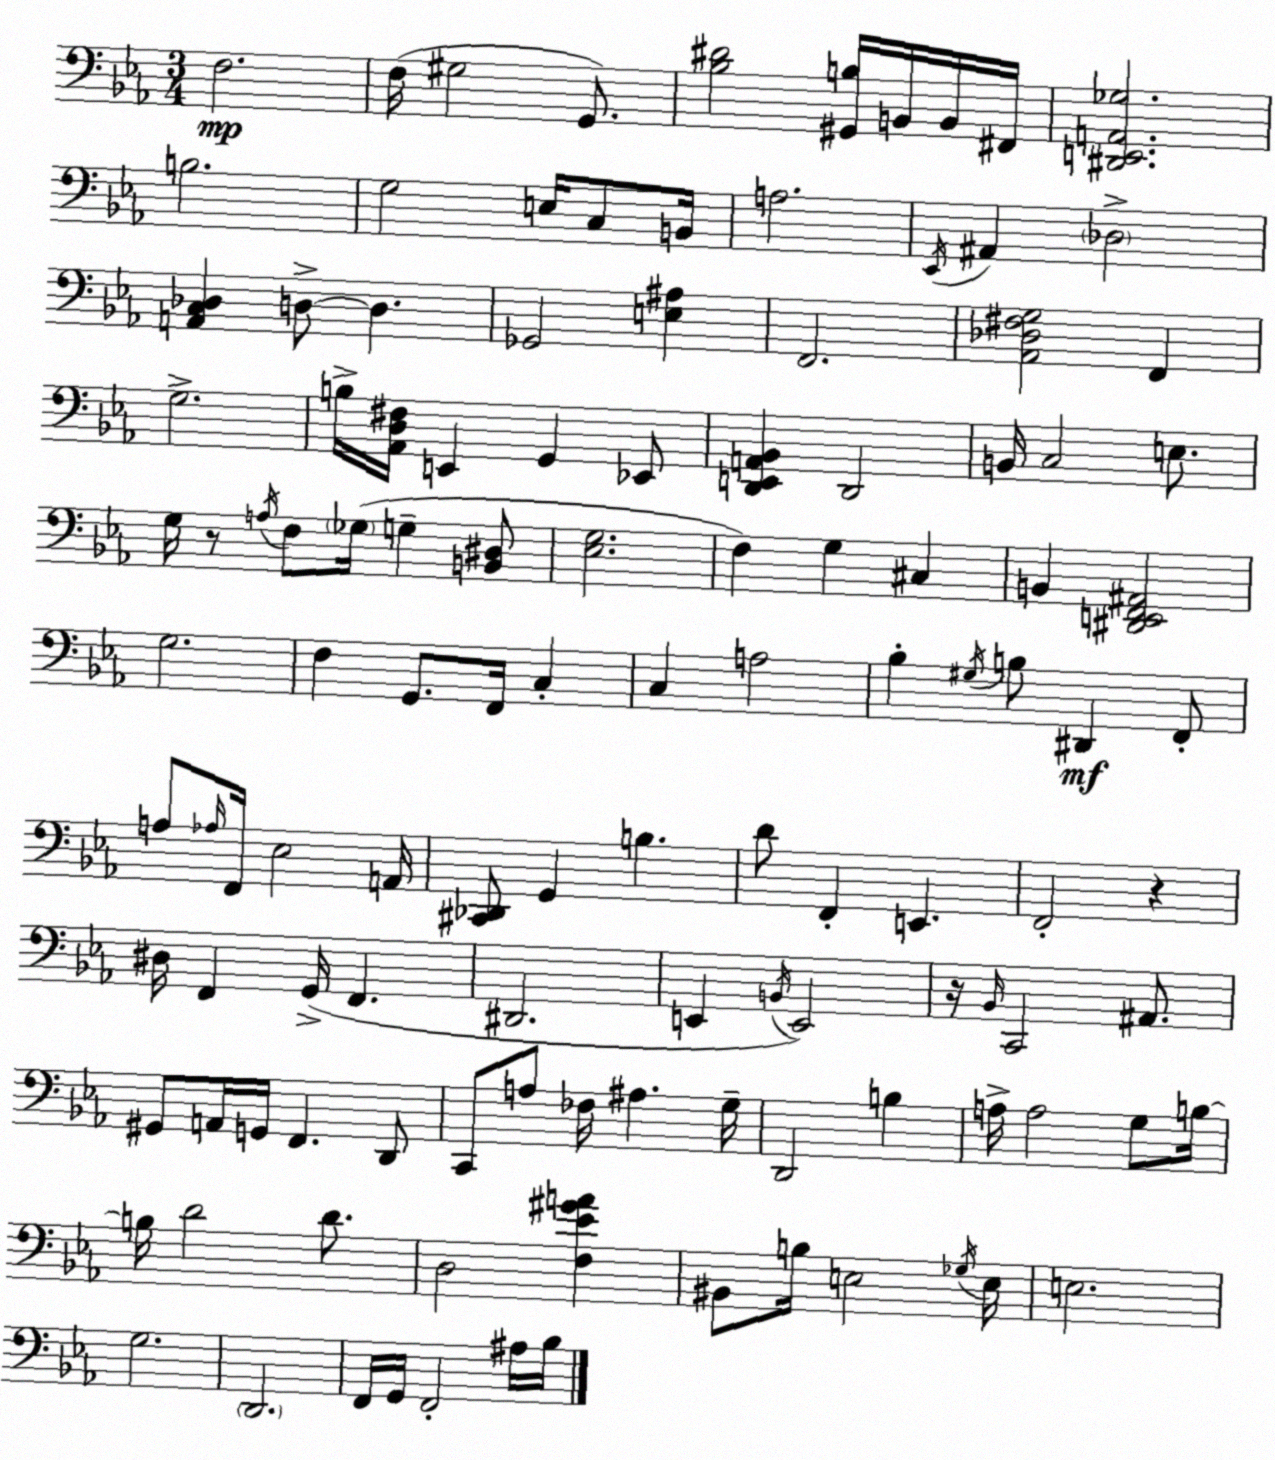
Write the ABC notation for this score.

X:1
T:
M:3/4
L:1/8
K:Cm clef=bass
!mp!F,6 | (F,/2 ^G,4 =G,,3/2) | [B,^D]4 [^G,,=B,]/2 =B,,/2 =B,,/2 ^F,,/2 | [^D,,=E,,=A,,_G,]6 |
=B,6 | G,4 =E,/2 C, =B,,/2 | =A,6 | {/E,,/2} ^A,,2 !accent!_D,4 |
[=A,,C,_D,]2 !accent!=D,- =D,3 | _G,,4 [=E,^A,]2 | F,,6 | [A,,_D,^F,G,]4 =F,,2 |
!accent!G,6 | !accent!=B,/2 [A,,D,^F,]/2 =E,,2 G,,2 _E,, | [D,,=E,,=A,,B,,]2 D,,4 | =B,,/2 C,4 =E,3/2 |
G,/2 z {/=A,/2} F, (_G,/2 !tenuto!=G,2 [=B,,^D,] | [E,G,]6 | F,2) G,2 ^C,2 | =B,,2 [^D,,=E,,F,,^A,,]4 |
G,6 | F,2 G,,3/2 F,,/2 .C,2 | C,2 =A,4 | .B,2 {/^G,/2} =B, !mf!^D,,2 .F,, |
=A, {_A,/2} F,,/2 E,4 =A,,/2 | [^C,,_D,,] G,,2 =B,3 | D .F,,2 =E,,3 | .F,,4 z2 |
^D,/2 F,,2 (!accent!G,,/2 F,,3 | ^D,,6 | =E,,2 {/=B,,/2} =E,,4) | z/2 {B,,/2} C,,4 ^A,,3/2 |
^G,, =A,,/2 =G,,/2 F,,3 D,, | C,, =A, _F,/2 ^A,3 !tenuto!G,/2 | D,,4 =B,2 | !accent!=A,/2 =A,4 G, =B,/2- |
=B,/2 D4 D3/2 | D,4 [F,E^G=A]2 | ^B,, =B,/2 =E,4 {/_G,/2} =E,/2 | =E,6 |
G,6 | D,,6 | F,,/2 G,,/2 .F,,4 ^A,/2 B,/2 |]